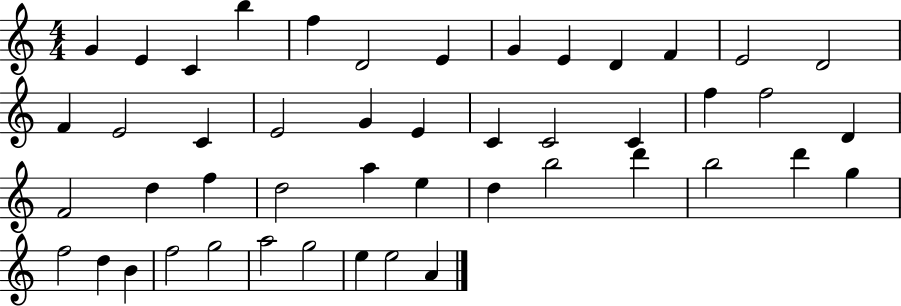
G4/q E4/q C4/q B5/q F5/q D4/h E4/q G4/q E4/q D4/q F4/q E4/h D4/h F4/q E4/h C4/q E4/h G4/q E4/q C4/q C4/h C4/q F5/q F5/h D4/q F4/h D5/q F5/q D5/h A5/q E5/q D5/q B5/h D6/q B5/h D6/q G5/q F5/h D5/q B4/q F5/h G5/h A5/h G5/h E5/q E5/h A4/q